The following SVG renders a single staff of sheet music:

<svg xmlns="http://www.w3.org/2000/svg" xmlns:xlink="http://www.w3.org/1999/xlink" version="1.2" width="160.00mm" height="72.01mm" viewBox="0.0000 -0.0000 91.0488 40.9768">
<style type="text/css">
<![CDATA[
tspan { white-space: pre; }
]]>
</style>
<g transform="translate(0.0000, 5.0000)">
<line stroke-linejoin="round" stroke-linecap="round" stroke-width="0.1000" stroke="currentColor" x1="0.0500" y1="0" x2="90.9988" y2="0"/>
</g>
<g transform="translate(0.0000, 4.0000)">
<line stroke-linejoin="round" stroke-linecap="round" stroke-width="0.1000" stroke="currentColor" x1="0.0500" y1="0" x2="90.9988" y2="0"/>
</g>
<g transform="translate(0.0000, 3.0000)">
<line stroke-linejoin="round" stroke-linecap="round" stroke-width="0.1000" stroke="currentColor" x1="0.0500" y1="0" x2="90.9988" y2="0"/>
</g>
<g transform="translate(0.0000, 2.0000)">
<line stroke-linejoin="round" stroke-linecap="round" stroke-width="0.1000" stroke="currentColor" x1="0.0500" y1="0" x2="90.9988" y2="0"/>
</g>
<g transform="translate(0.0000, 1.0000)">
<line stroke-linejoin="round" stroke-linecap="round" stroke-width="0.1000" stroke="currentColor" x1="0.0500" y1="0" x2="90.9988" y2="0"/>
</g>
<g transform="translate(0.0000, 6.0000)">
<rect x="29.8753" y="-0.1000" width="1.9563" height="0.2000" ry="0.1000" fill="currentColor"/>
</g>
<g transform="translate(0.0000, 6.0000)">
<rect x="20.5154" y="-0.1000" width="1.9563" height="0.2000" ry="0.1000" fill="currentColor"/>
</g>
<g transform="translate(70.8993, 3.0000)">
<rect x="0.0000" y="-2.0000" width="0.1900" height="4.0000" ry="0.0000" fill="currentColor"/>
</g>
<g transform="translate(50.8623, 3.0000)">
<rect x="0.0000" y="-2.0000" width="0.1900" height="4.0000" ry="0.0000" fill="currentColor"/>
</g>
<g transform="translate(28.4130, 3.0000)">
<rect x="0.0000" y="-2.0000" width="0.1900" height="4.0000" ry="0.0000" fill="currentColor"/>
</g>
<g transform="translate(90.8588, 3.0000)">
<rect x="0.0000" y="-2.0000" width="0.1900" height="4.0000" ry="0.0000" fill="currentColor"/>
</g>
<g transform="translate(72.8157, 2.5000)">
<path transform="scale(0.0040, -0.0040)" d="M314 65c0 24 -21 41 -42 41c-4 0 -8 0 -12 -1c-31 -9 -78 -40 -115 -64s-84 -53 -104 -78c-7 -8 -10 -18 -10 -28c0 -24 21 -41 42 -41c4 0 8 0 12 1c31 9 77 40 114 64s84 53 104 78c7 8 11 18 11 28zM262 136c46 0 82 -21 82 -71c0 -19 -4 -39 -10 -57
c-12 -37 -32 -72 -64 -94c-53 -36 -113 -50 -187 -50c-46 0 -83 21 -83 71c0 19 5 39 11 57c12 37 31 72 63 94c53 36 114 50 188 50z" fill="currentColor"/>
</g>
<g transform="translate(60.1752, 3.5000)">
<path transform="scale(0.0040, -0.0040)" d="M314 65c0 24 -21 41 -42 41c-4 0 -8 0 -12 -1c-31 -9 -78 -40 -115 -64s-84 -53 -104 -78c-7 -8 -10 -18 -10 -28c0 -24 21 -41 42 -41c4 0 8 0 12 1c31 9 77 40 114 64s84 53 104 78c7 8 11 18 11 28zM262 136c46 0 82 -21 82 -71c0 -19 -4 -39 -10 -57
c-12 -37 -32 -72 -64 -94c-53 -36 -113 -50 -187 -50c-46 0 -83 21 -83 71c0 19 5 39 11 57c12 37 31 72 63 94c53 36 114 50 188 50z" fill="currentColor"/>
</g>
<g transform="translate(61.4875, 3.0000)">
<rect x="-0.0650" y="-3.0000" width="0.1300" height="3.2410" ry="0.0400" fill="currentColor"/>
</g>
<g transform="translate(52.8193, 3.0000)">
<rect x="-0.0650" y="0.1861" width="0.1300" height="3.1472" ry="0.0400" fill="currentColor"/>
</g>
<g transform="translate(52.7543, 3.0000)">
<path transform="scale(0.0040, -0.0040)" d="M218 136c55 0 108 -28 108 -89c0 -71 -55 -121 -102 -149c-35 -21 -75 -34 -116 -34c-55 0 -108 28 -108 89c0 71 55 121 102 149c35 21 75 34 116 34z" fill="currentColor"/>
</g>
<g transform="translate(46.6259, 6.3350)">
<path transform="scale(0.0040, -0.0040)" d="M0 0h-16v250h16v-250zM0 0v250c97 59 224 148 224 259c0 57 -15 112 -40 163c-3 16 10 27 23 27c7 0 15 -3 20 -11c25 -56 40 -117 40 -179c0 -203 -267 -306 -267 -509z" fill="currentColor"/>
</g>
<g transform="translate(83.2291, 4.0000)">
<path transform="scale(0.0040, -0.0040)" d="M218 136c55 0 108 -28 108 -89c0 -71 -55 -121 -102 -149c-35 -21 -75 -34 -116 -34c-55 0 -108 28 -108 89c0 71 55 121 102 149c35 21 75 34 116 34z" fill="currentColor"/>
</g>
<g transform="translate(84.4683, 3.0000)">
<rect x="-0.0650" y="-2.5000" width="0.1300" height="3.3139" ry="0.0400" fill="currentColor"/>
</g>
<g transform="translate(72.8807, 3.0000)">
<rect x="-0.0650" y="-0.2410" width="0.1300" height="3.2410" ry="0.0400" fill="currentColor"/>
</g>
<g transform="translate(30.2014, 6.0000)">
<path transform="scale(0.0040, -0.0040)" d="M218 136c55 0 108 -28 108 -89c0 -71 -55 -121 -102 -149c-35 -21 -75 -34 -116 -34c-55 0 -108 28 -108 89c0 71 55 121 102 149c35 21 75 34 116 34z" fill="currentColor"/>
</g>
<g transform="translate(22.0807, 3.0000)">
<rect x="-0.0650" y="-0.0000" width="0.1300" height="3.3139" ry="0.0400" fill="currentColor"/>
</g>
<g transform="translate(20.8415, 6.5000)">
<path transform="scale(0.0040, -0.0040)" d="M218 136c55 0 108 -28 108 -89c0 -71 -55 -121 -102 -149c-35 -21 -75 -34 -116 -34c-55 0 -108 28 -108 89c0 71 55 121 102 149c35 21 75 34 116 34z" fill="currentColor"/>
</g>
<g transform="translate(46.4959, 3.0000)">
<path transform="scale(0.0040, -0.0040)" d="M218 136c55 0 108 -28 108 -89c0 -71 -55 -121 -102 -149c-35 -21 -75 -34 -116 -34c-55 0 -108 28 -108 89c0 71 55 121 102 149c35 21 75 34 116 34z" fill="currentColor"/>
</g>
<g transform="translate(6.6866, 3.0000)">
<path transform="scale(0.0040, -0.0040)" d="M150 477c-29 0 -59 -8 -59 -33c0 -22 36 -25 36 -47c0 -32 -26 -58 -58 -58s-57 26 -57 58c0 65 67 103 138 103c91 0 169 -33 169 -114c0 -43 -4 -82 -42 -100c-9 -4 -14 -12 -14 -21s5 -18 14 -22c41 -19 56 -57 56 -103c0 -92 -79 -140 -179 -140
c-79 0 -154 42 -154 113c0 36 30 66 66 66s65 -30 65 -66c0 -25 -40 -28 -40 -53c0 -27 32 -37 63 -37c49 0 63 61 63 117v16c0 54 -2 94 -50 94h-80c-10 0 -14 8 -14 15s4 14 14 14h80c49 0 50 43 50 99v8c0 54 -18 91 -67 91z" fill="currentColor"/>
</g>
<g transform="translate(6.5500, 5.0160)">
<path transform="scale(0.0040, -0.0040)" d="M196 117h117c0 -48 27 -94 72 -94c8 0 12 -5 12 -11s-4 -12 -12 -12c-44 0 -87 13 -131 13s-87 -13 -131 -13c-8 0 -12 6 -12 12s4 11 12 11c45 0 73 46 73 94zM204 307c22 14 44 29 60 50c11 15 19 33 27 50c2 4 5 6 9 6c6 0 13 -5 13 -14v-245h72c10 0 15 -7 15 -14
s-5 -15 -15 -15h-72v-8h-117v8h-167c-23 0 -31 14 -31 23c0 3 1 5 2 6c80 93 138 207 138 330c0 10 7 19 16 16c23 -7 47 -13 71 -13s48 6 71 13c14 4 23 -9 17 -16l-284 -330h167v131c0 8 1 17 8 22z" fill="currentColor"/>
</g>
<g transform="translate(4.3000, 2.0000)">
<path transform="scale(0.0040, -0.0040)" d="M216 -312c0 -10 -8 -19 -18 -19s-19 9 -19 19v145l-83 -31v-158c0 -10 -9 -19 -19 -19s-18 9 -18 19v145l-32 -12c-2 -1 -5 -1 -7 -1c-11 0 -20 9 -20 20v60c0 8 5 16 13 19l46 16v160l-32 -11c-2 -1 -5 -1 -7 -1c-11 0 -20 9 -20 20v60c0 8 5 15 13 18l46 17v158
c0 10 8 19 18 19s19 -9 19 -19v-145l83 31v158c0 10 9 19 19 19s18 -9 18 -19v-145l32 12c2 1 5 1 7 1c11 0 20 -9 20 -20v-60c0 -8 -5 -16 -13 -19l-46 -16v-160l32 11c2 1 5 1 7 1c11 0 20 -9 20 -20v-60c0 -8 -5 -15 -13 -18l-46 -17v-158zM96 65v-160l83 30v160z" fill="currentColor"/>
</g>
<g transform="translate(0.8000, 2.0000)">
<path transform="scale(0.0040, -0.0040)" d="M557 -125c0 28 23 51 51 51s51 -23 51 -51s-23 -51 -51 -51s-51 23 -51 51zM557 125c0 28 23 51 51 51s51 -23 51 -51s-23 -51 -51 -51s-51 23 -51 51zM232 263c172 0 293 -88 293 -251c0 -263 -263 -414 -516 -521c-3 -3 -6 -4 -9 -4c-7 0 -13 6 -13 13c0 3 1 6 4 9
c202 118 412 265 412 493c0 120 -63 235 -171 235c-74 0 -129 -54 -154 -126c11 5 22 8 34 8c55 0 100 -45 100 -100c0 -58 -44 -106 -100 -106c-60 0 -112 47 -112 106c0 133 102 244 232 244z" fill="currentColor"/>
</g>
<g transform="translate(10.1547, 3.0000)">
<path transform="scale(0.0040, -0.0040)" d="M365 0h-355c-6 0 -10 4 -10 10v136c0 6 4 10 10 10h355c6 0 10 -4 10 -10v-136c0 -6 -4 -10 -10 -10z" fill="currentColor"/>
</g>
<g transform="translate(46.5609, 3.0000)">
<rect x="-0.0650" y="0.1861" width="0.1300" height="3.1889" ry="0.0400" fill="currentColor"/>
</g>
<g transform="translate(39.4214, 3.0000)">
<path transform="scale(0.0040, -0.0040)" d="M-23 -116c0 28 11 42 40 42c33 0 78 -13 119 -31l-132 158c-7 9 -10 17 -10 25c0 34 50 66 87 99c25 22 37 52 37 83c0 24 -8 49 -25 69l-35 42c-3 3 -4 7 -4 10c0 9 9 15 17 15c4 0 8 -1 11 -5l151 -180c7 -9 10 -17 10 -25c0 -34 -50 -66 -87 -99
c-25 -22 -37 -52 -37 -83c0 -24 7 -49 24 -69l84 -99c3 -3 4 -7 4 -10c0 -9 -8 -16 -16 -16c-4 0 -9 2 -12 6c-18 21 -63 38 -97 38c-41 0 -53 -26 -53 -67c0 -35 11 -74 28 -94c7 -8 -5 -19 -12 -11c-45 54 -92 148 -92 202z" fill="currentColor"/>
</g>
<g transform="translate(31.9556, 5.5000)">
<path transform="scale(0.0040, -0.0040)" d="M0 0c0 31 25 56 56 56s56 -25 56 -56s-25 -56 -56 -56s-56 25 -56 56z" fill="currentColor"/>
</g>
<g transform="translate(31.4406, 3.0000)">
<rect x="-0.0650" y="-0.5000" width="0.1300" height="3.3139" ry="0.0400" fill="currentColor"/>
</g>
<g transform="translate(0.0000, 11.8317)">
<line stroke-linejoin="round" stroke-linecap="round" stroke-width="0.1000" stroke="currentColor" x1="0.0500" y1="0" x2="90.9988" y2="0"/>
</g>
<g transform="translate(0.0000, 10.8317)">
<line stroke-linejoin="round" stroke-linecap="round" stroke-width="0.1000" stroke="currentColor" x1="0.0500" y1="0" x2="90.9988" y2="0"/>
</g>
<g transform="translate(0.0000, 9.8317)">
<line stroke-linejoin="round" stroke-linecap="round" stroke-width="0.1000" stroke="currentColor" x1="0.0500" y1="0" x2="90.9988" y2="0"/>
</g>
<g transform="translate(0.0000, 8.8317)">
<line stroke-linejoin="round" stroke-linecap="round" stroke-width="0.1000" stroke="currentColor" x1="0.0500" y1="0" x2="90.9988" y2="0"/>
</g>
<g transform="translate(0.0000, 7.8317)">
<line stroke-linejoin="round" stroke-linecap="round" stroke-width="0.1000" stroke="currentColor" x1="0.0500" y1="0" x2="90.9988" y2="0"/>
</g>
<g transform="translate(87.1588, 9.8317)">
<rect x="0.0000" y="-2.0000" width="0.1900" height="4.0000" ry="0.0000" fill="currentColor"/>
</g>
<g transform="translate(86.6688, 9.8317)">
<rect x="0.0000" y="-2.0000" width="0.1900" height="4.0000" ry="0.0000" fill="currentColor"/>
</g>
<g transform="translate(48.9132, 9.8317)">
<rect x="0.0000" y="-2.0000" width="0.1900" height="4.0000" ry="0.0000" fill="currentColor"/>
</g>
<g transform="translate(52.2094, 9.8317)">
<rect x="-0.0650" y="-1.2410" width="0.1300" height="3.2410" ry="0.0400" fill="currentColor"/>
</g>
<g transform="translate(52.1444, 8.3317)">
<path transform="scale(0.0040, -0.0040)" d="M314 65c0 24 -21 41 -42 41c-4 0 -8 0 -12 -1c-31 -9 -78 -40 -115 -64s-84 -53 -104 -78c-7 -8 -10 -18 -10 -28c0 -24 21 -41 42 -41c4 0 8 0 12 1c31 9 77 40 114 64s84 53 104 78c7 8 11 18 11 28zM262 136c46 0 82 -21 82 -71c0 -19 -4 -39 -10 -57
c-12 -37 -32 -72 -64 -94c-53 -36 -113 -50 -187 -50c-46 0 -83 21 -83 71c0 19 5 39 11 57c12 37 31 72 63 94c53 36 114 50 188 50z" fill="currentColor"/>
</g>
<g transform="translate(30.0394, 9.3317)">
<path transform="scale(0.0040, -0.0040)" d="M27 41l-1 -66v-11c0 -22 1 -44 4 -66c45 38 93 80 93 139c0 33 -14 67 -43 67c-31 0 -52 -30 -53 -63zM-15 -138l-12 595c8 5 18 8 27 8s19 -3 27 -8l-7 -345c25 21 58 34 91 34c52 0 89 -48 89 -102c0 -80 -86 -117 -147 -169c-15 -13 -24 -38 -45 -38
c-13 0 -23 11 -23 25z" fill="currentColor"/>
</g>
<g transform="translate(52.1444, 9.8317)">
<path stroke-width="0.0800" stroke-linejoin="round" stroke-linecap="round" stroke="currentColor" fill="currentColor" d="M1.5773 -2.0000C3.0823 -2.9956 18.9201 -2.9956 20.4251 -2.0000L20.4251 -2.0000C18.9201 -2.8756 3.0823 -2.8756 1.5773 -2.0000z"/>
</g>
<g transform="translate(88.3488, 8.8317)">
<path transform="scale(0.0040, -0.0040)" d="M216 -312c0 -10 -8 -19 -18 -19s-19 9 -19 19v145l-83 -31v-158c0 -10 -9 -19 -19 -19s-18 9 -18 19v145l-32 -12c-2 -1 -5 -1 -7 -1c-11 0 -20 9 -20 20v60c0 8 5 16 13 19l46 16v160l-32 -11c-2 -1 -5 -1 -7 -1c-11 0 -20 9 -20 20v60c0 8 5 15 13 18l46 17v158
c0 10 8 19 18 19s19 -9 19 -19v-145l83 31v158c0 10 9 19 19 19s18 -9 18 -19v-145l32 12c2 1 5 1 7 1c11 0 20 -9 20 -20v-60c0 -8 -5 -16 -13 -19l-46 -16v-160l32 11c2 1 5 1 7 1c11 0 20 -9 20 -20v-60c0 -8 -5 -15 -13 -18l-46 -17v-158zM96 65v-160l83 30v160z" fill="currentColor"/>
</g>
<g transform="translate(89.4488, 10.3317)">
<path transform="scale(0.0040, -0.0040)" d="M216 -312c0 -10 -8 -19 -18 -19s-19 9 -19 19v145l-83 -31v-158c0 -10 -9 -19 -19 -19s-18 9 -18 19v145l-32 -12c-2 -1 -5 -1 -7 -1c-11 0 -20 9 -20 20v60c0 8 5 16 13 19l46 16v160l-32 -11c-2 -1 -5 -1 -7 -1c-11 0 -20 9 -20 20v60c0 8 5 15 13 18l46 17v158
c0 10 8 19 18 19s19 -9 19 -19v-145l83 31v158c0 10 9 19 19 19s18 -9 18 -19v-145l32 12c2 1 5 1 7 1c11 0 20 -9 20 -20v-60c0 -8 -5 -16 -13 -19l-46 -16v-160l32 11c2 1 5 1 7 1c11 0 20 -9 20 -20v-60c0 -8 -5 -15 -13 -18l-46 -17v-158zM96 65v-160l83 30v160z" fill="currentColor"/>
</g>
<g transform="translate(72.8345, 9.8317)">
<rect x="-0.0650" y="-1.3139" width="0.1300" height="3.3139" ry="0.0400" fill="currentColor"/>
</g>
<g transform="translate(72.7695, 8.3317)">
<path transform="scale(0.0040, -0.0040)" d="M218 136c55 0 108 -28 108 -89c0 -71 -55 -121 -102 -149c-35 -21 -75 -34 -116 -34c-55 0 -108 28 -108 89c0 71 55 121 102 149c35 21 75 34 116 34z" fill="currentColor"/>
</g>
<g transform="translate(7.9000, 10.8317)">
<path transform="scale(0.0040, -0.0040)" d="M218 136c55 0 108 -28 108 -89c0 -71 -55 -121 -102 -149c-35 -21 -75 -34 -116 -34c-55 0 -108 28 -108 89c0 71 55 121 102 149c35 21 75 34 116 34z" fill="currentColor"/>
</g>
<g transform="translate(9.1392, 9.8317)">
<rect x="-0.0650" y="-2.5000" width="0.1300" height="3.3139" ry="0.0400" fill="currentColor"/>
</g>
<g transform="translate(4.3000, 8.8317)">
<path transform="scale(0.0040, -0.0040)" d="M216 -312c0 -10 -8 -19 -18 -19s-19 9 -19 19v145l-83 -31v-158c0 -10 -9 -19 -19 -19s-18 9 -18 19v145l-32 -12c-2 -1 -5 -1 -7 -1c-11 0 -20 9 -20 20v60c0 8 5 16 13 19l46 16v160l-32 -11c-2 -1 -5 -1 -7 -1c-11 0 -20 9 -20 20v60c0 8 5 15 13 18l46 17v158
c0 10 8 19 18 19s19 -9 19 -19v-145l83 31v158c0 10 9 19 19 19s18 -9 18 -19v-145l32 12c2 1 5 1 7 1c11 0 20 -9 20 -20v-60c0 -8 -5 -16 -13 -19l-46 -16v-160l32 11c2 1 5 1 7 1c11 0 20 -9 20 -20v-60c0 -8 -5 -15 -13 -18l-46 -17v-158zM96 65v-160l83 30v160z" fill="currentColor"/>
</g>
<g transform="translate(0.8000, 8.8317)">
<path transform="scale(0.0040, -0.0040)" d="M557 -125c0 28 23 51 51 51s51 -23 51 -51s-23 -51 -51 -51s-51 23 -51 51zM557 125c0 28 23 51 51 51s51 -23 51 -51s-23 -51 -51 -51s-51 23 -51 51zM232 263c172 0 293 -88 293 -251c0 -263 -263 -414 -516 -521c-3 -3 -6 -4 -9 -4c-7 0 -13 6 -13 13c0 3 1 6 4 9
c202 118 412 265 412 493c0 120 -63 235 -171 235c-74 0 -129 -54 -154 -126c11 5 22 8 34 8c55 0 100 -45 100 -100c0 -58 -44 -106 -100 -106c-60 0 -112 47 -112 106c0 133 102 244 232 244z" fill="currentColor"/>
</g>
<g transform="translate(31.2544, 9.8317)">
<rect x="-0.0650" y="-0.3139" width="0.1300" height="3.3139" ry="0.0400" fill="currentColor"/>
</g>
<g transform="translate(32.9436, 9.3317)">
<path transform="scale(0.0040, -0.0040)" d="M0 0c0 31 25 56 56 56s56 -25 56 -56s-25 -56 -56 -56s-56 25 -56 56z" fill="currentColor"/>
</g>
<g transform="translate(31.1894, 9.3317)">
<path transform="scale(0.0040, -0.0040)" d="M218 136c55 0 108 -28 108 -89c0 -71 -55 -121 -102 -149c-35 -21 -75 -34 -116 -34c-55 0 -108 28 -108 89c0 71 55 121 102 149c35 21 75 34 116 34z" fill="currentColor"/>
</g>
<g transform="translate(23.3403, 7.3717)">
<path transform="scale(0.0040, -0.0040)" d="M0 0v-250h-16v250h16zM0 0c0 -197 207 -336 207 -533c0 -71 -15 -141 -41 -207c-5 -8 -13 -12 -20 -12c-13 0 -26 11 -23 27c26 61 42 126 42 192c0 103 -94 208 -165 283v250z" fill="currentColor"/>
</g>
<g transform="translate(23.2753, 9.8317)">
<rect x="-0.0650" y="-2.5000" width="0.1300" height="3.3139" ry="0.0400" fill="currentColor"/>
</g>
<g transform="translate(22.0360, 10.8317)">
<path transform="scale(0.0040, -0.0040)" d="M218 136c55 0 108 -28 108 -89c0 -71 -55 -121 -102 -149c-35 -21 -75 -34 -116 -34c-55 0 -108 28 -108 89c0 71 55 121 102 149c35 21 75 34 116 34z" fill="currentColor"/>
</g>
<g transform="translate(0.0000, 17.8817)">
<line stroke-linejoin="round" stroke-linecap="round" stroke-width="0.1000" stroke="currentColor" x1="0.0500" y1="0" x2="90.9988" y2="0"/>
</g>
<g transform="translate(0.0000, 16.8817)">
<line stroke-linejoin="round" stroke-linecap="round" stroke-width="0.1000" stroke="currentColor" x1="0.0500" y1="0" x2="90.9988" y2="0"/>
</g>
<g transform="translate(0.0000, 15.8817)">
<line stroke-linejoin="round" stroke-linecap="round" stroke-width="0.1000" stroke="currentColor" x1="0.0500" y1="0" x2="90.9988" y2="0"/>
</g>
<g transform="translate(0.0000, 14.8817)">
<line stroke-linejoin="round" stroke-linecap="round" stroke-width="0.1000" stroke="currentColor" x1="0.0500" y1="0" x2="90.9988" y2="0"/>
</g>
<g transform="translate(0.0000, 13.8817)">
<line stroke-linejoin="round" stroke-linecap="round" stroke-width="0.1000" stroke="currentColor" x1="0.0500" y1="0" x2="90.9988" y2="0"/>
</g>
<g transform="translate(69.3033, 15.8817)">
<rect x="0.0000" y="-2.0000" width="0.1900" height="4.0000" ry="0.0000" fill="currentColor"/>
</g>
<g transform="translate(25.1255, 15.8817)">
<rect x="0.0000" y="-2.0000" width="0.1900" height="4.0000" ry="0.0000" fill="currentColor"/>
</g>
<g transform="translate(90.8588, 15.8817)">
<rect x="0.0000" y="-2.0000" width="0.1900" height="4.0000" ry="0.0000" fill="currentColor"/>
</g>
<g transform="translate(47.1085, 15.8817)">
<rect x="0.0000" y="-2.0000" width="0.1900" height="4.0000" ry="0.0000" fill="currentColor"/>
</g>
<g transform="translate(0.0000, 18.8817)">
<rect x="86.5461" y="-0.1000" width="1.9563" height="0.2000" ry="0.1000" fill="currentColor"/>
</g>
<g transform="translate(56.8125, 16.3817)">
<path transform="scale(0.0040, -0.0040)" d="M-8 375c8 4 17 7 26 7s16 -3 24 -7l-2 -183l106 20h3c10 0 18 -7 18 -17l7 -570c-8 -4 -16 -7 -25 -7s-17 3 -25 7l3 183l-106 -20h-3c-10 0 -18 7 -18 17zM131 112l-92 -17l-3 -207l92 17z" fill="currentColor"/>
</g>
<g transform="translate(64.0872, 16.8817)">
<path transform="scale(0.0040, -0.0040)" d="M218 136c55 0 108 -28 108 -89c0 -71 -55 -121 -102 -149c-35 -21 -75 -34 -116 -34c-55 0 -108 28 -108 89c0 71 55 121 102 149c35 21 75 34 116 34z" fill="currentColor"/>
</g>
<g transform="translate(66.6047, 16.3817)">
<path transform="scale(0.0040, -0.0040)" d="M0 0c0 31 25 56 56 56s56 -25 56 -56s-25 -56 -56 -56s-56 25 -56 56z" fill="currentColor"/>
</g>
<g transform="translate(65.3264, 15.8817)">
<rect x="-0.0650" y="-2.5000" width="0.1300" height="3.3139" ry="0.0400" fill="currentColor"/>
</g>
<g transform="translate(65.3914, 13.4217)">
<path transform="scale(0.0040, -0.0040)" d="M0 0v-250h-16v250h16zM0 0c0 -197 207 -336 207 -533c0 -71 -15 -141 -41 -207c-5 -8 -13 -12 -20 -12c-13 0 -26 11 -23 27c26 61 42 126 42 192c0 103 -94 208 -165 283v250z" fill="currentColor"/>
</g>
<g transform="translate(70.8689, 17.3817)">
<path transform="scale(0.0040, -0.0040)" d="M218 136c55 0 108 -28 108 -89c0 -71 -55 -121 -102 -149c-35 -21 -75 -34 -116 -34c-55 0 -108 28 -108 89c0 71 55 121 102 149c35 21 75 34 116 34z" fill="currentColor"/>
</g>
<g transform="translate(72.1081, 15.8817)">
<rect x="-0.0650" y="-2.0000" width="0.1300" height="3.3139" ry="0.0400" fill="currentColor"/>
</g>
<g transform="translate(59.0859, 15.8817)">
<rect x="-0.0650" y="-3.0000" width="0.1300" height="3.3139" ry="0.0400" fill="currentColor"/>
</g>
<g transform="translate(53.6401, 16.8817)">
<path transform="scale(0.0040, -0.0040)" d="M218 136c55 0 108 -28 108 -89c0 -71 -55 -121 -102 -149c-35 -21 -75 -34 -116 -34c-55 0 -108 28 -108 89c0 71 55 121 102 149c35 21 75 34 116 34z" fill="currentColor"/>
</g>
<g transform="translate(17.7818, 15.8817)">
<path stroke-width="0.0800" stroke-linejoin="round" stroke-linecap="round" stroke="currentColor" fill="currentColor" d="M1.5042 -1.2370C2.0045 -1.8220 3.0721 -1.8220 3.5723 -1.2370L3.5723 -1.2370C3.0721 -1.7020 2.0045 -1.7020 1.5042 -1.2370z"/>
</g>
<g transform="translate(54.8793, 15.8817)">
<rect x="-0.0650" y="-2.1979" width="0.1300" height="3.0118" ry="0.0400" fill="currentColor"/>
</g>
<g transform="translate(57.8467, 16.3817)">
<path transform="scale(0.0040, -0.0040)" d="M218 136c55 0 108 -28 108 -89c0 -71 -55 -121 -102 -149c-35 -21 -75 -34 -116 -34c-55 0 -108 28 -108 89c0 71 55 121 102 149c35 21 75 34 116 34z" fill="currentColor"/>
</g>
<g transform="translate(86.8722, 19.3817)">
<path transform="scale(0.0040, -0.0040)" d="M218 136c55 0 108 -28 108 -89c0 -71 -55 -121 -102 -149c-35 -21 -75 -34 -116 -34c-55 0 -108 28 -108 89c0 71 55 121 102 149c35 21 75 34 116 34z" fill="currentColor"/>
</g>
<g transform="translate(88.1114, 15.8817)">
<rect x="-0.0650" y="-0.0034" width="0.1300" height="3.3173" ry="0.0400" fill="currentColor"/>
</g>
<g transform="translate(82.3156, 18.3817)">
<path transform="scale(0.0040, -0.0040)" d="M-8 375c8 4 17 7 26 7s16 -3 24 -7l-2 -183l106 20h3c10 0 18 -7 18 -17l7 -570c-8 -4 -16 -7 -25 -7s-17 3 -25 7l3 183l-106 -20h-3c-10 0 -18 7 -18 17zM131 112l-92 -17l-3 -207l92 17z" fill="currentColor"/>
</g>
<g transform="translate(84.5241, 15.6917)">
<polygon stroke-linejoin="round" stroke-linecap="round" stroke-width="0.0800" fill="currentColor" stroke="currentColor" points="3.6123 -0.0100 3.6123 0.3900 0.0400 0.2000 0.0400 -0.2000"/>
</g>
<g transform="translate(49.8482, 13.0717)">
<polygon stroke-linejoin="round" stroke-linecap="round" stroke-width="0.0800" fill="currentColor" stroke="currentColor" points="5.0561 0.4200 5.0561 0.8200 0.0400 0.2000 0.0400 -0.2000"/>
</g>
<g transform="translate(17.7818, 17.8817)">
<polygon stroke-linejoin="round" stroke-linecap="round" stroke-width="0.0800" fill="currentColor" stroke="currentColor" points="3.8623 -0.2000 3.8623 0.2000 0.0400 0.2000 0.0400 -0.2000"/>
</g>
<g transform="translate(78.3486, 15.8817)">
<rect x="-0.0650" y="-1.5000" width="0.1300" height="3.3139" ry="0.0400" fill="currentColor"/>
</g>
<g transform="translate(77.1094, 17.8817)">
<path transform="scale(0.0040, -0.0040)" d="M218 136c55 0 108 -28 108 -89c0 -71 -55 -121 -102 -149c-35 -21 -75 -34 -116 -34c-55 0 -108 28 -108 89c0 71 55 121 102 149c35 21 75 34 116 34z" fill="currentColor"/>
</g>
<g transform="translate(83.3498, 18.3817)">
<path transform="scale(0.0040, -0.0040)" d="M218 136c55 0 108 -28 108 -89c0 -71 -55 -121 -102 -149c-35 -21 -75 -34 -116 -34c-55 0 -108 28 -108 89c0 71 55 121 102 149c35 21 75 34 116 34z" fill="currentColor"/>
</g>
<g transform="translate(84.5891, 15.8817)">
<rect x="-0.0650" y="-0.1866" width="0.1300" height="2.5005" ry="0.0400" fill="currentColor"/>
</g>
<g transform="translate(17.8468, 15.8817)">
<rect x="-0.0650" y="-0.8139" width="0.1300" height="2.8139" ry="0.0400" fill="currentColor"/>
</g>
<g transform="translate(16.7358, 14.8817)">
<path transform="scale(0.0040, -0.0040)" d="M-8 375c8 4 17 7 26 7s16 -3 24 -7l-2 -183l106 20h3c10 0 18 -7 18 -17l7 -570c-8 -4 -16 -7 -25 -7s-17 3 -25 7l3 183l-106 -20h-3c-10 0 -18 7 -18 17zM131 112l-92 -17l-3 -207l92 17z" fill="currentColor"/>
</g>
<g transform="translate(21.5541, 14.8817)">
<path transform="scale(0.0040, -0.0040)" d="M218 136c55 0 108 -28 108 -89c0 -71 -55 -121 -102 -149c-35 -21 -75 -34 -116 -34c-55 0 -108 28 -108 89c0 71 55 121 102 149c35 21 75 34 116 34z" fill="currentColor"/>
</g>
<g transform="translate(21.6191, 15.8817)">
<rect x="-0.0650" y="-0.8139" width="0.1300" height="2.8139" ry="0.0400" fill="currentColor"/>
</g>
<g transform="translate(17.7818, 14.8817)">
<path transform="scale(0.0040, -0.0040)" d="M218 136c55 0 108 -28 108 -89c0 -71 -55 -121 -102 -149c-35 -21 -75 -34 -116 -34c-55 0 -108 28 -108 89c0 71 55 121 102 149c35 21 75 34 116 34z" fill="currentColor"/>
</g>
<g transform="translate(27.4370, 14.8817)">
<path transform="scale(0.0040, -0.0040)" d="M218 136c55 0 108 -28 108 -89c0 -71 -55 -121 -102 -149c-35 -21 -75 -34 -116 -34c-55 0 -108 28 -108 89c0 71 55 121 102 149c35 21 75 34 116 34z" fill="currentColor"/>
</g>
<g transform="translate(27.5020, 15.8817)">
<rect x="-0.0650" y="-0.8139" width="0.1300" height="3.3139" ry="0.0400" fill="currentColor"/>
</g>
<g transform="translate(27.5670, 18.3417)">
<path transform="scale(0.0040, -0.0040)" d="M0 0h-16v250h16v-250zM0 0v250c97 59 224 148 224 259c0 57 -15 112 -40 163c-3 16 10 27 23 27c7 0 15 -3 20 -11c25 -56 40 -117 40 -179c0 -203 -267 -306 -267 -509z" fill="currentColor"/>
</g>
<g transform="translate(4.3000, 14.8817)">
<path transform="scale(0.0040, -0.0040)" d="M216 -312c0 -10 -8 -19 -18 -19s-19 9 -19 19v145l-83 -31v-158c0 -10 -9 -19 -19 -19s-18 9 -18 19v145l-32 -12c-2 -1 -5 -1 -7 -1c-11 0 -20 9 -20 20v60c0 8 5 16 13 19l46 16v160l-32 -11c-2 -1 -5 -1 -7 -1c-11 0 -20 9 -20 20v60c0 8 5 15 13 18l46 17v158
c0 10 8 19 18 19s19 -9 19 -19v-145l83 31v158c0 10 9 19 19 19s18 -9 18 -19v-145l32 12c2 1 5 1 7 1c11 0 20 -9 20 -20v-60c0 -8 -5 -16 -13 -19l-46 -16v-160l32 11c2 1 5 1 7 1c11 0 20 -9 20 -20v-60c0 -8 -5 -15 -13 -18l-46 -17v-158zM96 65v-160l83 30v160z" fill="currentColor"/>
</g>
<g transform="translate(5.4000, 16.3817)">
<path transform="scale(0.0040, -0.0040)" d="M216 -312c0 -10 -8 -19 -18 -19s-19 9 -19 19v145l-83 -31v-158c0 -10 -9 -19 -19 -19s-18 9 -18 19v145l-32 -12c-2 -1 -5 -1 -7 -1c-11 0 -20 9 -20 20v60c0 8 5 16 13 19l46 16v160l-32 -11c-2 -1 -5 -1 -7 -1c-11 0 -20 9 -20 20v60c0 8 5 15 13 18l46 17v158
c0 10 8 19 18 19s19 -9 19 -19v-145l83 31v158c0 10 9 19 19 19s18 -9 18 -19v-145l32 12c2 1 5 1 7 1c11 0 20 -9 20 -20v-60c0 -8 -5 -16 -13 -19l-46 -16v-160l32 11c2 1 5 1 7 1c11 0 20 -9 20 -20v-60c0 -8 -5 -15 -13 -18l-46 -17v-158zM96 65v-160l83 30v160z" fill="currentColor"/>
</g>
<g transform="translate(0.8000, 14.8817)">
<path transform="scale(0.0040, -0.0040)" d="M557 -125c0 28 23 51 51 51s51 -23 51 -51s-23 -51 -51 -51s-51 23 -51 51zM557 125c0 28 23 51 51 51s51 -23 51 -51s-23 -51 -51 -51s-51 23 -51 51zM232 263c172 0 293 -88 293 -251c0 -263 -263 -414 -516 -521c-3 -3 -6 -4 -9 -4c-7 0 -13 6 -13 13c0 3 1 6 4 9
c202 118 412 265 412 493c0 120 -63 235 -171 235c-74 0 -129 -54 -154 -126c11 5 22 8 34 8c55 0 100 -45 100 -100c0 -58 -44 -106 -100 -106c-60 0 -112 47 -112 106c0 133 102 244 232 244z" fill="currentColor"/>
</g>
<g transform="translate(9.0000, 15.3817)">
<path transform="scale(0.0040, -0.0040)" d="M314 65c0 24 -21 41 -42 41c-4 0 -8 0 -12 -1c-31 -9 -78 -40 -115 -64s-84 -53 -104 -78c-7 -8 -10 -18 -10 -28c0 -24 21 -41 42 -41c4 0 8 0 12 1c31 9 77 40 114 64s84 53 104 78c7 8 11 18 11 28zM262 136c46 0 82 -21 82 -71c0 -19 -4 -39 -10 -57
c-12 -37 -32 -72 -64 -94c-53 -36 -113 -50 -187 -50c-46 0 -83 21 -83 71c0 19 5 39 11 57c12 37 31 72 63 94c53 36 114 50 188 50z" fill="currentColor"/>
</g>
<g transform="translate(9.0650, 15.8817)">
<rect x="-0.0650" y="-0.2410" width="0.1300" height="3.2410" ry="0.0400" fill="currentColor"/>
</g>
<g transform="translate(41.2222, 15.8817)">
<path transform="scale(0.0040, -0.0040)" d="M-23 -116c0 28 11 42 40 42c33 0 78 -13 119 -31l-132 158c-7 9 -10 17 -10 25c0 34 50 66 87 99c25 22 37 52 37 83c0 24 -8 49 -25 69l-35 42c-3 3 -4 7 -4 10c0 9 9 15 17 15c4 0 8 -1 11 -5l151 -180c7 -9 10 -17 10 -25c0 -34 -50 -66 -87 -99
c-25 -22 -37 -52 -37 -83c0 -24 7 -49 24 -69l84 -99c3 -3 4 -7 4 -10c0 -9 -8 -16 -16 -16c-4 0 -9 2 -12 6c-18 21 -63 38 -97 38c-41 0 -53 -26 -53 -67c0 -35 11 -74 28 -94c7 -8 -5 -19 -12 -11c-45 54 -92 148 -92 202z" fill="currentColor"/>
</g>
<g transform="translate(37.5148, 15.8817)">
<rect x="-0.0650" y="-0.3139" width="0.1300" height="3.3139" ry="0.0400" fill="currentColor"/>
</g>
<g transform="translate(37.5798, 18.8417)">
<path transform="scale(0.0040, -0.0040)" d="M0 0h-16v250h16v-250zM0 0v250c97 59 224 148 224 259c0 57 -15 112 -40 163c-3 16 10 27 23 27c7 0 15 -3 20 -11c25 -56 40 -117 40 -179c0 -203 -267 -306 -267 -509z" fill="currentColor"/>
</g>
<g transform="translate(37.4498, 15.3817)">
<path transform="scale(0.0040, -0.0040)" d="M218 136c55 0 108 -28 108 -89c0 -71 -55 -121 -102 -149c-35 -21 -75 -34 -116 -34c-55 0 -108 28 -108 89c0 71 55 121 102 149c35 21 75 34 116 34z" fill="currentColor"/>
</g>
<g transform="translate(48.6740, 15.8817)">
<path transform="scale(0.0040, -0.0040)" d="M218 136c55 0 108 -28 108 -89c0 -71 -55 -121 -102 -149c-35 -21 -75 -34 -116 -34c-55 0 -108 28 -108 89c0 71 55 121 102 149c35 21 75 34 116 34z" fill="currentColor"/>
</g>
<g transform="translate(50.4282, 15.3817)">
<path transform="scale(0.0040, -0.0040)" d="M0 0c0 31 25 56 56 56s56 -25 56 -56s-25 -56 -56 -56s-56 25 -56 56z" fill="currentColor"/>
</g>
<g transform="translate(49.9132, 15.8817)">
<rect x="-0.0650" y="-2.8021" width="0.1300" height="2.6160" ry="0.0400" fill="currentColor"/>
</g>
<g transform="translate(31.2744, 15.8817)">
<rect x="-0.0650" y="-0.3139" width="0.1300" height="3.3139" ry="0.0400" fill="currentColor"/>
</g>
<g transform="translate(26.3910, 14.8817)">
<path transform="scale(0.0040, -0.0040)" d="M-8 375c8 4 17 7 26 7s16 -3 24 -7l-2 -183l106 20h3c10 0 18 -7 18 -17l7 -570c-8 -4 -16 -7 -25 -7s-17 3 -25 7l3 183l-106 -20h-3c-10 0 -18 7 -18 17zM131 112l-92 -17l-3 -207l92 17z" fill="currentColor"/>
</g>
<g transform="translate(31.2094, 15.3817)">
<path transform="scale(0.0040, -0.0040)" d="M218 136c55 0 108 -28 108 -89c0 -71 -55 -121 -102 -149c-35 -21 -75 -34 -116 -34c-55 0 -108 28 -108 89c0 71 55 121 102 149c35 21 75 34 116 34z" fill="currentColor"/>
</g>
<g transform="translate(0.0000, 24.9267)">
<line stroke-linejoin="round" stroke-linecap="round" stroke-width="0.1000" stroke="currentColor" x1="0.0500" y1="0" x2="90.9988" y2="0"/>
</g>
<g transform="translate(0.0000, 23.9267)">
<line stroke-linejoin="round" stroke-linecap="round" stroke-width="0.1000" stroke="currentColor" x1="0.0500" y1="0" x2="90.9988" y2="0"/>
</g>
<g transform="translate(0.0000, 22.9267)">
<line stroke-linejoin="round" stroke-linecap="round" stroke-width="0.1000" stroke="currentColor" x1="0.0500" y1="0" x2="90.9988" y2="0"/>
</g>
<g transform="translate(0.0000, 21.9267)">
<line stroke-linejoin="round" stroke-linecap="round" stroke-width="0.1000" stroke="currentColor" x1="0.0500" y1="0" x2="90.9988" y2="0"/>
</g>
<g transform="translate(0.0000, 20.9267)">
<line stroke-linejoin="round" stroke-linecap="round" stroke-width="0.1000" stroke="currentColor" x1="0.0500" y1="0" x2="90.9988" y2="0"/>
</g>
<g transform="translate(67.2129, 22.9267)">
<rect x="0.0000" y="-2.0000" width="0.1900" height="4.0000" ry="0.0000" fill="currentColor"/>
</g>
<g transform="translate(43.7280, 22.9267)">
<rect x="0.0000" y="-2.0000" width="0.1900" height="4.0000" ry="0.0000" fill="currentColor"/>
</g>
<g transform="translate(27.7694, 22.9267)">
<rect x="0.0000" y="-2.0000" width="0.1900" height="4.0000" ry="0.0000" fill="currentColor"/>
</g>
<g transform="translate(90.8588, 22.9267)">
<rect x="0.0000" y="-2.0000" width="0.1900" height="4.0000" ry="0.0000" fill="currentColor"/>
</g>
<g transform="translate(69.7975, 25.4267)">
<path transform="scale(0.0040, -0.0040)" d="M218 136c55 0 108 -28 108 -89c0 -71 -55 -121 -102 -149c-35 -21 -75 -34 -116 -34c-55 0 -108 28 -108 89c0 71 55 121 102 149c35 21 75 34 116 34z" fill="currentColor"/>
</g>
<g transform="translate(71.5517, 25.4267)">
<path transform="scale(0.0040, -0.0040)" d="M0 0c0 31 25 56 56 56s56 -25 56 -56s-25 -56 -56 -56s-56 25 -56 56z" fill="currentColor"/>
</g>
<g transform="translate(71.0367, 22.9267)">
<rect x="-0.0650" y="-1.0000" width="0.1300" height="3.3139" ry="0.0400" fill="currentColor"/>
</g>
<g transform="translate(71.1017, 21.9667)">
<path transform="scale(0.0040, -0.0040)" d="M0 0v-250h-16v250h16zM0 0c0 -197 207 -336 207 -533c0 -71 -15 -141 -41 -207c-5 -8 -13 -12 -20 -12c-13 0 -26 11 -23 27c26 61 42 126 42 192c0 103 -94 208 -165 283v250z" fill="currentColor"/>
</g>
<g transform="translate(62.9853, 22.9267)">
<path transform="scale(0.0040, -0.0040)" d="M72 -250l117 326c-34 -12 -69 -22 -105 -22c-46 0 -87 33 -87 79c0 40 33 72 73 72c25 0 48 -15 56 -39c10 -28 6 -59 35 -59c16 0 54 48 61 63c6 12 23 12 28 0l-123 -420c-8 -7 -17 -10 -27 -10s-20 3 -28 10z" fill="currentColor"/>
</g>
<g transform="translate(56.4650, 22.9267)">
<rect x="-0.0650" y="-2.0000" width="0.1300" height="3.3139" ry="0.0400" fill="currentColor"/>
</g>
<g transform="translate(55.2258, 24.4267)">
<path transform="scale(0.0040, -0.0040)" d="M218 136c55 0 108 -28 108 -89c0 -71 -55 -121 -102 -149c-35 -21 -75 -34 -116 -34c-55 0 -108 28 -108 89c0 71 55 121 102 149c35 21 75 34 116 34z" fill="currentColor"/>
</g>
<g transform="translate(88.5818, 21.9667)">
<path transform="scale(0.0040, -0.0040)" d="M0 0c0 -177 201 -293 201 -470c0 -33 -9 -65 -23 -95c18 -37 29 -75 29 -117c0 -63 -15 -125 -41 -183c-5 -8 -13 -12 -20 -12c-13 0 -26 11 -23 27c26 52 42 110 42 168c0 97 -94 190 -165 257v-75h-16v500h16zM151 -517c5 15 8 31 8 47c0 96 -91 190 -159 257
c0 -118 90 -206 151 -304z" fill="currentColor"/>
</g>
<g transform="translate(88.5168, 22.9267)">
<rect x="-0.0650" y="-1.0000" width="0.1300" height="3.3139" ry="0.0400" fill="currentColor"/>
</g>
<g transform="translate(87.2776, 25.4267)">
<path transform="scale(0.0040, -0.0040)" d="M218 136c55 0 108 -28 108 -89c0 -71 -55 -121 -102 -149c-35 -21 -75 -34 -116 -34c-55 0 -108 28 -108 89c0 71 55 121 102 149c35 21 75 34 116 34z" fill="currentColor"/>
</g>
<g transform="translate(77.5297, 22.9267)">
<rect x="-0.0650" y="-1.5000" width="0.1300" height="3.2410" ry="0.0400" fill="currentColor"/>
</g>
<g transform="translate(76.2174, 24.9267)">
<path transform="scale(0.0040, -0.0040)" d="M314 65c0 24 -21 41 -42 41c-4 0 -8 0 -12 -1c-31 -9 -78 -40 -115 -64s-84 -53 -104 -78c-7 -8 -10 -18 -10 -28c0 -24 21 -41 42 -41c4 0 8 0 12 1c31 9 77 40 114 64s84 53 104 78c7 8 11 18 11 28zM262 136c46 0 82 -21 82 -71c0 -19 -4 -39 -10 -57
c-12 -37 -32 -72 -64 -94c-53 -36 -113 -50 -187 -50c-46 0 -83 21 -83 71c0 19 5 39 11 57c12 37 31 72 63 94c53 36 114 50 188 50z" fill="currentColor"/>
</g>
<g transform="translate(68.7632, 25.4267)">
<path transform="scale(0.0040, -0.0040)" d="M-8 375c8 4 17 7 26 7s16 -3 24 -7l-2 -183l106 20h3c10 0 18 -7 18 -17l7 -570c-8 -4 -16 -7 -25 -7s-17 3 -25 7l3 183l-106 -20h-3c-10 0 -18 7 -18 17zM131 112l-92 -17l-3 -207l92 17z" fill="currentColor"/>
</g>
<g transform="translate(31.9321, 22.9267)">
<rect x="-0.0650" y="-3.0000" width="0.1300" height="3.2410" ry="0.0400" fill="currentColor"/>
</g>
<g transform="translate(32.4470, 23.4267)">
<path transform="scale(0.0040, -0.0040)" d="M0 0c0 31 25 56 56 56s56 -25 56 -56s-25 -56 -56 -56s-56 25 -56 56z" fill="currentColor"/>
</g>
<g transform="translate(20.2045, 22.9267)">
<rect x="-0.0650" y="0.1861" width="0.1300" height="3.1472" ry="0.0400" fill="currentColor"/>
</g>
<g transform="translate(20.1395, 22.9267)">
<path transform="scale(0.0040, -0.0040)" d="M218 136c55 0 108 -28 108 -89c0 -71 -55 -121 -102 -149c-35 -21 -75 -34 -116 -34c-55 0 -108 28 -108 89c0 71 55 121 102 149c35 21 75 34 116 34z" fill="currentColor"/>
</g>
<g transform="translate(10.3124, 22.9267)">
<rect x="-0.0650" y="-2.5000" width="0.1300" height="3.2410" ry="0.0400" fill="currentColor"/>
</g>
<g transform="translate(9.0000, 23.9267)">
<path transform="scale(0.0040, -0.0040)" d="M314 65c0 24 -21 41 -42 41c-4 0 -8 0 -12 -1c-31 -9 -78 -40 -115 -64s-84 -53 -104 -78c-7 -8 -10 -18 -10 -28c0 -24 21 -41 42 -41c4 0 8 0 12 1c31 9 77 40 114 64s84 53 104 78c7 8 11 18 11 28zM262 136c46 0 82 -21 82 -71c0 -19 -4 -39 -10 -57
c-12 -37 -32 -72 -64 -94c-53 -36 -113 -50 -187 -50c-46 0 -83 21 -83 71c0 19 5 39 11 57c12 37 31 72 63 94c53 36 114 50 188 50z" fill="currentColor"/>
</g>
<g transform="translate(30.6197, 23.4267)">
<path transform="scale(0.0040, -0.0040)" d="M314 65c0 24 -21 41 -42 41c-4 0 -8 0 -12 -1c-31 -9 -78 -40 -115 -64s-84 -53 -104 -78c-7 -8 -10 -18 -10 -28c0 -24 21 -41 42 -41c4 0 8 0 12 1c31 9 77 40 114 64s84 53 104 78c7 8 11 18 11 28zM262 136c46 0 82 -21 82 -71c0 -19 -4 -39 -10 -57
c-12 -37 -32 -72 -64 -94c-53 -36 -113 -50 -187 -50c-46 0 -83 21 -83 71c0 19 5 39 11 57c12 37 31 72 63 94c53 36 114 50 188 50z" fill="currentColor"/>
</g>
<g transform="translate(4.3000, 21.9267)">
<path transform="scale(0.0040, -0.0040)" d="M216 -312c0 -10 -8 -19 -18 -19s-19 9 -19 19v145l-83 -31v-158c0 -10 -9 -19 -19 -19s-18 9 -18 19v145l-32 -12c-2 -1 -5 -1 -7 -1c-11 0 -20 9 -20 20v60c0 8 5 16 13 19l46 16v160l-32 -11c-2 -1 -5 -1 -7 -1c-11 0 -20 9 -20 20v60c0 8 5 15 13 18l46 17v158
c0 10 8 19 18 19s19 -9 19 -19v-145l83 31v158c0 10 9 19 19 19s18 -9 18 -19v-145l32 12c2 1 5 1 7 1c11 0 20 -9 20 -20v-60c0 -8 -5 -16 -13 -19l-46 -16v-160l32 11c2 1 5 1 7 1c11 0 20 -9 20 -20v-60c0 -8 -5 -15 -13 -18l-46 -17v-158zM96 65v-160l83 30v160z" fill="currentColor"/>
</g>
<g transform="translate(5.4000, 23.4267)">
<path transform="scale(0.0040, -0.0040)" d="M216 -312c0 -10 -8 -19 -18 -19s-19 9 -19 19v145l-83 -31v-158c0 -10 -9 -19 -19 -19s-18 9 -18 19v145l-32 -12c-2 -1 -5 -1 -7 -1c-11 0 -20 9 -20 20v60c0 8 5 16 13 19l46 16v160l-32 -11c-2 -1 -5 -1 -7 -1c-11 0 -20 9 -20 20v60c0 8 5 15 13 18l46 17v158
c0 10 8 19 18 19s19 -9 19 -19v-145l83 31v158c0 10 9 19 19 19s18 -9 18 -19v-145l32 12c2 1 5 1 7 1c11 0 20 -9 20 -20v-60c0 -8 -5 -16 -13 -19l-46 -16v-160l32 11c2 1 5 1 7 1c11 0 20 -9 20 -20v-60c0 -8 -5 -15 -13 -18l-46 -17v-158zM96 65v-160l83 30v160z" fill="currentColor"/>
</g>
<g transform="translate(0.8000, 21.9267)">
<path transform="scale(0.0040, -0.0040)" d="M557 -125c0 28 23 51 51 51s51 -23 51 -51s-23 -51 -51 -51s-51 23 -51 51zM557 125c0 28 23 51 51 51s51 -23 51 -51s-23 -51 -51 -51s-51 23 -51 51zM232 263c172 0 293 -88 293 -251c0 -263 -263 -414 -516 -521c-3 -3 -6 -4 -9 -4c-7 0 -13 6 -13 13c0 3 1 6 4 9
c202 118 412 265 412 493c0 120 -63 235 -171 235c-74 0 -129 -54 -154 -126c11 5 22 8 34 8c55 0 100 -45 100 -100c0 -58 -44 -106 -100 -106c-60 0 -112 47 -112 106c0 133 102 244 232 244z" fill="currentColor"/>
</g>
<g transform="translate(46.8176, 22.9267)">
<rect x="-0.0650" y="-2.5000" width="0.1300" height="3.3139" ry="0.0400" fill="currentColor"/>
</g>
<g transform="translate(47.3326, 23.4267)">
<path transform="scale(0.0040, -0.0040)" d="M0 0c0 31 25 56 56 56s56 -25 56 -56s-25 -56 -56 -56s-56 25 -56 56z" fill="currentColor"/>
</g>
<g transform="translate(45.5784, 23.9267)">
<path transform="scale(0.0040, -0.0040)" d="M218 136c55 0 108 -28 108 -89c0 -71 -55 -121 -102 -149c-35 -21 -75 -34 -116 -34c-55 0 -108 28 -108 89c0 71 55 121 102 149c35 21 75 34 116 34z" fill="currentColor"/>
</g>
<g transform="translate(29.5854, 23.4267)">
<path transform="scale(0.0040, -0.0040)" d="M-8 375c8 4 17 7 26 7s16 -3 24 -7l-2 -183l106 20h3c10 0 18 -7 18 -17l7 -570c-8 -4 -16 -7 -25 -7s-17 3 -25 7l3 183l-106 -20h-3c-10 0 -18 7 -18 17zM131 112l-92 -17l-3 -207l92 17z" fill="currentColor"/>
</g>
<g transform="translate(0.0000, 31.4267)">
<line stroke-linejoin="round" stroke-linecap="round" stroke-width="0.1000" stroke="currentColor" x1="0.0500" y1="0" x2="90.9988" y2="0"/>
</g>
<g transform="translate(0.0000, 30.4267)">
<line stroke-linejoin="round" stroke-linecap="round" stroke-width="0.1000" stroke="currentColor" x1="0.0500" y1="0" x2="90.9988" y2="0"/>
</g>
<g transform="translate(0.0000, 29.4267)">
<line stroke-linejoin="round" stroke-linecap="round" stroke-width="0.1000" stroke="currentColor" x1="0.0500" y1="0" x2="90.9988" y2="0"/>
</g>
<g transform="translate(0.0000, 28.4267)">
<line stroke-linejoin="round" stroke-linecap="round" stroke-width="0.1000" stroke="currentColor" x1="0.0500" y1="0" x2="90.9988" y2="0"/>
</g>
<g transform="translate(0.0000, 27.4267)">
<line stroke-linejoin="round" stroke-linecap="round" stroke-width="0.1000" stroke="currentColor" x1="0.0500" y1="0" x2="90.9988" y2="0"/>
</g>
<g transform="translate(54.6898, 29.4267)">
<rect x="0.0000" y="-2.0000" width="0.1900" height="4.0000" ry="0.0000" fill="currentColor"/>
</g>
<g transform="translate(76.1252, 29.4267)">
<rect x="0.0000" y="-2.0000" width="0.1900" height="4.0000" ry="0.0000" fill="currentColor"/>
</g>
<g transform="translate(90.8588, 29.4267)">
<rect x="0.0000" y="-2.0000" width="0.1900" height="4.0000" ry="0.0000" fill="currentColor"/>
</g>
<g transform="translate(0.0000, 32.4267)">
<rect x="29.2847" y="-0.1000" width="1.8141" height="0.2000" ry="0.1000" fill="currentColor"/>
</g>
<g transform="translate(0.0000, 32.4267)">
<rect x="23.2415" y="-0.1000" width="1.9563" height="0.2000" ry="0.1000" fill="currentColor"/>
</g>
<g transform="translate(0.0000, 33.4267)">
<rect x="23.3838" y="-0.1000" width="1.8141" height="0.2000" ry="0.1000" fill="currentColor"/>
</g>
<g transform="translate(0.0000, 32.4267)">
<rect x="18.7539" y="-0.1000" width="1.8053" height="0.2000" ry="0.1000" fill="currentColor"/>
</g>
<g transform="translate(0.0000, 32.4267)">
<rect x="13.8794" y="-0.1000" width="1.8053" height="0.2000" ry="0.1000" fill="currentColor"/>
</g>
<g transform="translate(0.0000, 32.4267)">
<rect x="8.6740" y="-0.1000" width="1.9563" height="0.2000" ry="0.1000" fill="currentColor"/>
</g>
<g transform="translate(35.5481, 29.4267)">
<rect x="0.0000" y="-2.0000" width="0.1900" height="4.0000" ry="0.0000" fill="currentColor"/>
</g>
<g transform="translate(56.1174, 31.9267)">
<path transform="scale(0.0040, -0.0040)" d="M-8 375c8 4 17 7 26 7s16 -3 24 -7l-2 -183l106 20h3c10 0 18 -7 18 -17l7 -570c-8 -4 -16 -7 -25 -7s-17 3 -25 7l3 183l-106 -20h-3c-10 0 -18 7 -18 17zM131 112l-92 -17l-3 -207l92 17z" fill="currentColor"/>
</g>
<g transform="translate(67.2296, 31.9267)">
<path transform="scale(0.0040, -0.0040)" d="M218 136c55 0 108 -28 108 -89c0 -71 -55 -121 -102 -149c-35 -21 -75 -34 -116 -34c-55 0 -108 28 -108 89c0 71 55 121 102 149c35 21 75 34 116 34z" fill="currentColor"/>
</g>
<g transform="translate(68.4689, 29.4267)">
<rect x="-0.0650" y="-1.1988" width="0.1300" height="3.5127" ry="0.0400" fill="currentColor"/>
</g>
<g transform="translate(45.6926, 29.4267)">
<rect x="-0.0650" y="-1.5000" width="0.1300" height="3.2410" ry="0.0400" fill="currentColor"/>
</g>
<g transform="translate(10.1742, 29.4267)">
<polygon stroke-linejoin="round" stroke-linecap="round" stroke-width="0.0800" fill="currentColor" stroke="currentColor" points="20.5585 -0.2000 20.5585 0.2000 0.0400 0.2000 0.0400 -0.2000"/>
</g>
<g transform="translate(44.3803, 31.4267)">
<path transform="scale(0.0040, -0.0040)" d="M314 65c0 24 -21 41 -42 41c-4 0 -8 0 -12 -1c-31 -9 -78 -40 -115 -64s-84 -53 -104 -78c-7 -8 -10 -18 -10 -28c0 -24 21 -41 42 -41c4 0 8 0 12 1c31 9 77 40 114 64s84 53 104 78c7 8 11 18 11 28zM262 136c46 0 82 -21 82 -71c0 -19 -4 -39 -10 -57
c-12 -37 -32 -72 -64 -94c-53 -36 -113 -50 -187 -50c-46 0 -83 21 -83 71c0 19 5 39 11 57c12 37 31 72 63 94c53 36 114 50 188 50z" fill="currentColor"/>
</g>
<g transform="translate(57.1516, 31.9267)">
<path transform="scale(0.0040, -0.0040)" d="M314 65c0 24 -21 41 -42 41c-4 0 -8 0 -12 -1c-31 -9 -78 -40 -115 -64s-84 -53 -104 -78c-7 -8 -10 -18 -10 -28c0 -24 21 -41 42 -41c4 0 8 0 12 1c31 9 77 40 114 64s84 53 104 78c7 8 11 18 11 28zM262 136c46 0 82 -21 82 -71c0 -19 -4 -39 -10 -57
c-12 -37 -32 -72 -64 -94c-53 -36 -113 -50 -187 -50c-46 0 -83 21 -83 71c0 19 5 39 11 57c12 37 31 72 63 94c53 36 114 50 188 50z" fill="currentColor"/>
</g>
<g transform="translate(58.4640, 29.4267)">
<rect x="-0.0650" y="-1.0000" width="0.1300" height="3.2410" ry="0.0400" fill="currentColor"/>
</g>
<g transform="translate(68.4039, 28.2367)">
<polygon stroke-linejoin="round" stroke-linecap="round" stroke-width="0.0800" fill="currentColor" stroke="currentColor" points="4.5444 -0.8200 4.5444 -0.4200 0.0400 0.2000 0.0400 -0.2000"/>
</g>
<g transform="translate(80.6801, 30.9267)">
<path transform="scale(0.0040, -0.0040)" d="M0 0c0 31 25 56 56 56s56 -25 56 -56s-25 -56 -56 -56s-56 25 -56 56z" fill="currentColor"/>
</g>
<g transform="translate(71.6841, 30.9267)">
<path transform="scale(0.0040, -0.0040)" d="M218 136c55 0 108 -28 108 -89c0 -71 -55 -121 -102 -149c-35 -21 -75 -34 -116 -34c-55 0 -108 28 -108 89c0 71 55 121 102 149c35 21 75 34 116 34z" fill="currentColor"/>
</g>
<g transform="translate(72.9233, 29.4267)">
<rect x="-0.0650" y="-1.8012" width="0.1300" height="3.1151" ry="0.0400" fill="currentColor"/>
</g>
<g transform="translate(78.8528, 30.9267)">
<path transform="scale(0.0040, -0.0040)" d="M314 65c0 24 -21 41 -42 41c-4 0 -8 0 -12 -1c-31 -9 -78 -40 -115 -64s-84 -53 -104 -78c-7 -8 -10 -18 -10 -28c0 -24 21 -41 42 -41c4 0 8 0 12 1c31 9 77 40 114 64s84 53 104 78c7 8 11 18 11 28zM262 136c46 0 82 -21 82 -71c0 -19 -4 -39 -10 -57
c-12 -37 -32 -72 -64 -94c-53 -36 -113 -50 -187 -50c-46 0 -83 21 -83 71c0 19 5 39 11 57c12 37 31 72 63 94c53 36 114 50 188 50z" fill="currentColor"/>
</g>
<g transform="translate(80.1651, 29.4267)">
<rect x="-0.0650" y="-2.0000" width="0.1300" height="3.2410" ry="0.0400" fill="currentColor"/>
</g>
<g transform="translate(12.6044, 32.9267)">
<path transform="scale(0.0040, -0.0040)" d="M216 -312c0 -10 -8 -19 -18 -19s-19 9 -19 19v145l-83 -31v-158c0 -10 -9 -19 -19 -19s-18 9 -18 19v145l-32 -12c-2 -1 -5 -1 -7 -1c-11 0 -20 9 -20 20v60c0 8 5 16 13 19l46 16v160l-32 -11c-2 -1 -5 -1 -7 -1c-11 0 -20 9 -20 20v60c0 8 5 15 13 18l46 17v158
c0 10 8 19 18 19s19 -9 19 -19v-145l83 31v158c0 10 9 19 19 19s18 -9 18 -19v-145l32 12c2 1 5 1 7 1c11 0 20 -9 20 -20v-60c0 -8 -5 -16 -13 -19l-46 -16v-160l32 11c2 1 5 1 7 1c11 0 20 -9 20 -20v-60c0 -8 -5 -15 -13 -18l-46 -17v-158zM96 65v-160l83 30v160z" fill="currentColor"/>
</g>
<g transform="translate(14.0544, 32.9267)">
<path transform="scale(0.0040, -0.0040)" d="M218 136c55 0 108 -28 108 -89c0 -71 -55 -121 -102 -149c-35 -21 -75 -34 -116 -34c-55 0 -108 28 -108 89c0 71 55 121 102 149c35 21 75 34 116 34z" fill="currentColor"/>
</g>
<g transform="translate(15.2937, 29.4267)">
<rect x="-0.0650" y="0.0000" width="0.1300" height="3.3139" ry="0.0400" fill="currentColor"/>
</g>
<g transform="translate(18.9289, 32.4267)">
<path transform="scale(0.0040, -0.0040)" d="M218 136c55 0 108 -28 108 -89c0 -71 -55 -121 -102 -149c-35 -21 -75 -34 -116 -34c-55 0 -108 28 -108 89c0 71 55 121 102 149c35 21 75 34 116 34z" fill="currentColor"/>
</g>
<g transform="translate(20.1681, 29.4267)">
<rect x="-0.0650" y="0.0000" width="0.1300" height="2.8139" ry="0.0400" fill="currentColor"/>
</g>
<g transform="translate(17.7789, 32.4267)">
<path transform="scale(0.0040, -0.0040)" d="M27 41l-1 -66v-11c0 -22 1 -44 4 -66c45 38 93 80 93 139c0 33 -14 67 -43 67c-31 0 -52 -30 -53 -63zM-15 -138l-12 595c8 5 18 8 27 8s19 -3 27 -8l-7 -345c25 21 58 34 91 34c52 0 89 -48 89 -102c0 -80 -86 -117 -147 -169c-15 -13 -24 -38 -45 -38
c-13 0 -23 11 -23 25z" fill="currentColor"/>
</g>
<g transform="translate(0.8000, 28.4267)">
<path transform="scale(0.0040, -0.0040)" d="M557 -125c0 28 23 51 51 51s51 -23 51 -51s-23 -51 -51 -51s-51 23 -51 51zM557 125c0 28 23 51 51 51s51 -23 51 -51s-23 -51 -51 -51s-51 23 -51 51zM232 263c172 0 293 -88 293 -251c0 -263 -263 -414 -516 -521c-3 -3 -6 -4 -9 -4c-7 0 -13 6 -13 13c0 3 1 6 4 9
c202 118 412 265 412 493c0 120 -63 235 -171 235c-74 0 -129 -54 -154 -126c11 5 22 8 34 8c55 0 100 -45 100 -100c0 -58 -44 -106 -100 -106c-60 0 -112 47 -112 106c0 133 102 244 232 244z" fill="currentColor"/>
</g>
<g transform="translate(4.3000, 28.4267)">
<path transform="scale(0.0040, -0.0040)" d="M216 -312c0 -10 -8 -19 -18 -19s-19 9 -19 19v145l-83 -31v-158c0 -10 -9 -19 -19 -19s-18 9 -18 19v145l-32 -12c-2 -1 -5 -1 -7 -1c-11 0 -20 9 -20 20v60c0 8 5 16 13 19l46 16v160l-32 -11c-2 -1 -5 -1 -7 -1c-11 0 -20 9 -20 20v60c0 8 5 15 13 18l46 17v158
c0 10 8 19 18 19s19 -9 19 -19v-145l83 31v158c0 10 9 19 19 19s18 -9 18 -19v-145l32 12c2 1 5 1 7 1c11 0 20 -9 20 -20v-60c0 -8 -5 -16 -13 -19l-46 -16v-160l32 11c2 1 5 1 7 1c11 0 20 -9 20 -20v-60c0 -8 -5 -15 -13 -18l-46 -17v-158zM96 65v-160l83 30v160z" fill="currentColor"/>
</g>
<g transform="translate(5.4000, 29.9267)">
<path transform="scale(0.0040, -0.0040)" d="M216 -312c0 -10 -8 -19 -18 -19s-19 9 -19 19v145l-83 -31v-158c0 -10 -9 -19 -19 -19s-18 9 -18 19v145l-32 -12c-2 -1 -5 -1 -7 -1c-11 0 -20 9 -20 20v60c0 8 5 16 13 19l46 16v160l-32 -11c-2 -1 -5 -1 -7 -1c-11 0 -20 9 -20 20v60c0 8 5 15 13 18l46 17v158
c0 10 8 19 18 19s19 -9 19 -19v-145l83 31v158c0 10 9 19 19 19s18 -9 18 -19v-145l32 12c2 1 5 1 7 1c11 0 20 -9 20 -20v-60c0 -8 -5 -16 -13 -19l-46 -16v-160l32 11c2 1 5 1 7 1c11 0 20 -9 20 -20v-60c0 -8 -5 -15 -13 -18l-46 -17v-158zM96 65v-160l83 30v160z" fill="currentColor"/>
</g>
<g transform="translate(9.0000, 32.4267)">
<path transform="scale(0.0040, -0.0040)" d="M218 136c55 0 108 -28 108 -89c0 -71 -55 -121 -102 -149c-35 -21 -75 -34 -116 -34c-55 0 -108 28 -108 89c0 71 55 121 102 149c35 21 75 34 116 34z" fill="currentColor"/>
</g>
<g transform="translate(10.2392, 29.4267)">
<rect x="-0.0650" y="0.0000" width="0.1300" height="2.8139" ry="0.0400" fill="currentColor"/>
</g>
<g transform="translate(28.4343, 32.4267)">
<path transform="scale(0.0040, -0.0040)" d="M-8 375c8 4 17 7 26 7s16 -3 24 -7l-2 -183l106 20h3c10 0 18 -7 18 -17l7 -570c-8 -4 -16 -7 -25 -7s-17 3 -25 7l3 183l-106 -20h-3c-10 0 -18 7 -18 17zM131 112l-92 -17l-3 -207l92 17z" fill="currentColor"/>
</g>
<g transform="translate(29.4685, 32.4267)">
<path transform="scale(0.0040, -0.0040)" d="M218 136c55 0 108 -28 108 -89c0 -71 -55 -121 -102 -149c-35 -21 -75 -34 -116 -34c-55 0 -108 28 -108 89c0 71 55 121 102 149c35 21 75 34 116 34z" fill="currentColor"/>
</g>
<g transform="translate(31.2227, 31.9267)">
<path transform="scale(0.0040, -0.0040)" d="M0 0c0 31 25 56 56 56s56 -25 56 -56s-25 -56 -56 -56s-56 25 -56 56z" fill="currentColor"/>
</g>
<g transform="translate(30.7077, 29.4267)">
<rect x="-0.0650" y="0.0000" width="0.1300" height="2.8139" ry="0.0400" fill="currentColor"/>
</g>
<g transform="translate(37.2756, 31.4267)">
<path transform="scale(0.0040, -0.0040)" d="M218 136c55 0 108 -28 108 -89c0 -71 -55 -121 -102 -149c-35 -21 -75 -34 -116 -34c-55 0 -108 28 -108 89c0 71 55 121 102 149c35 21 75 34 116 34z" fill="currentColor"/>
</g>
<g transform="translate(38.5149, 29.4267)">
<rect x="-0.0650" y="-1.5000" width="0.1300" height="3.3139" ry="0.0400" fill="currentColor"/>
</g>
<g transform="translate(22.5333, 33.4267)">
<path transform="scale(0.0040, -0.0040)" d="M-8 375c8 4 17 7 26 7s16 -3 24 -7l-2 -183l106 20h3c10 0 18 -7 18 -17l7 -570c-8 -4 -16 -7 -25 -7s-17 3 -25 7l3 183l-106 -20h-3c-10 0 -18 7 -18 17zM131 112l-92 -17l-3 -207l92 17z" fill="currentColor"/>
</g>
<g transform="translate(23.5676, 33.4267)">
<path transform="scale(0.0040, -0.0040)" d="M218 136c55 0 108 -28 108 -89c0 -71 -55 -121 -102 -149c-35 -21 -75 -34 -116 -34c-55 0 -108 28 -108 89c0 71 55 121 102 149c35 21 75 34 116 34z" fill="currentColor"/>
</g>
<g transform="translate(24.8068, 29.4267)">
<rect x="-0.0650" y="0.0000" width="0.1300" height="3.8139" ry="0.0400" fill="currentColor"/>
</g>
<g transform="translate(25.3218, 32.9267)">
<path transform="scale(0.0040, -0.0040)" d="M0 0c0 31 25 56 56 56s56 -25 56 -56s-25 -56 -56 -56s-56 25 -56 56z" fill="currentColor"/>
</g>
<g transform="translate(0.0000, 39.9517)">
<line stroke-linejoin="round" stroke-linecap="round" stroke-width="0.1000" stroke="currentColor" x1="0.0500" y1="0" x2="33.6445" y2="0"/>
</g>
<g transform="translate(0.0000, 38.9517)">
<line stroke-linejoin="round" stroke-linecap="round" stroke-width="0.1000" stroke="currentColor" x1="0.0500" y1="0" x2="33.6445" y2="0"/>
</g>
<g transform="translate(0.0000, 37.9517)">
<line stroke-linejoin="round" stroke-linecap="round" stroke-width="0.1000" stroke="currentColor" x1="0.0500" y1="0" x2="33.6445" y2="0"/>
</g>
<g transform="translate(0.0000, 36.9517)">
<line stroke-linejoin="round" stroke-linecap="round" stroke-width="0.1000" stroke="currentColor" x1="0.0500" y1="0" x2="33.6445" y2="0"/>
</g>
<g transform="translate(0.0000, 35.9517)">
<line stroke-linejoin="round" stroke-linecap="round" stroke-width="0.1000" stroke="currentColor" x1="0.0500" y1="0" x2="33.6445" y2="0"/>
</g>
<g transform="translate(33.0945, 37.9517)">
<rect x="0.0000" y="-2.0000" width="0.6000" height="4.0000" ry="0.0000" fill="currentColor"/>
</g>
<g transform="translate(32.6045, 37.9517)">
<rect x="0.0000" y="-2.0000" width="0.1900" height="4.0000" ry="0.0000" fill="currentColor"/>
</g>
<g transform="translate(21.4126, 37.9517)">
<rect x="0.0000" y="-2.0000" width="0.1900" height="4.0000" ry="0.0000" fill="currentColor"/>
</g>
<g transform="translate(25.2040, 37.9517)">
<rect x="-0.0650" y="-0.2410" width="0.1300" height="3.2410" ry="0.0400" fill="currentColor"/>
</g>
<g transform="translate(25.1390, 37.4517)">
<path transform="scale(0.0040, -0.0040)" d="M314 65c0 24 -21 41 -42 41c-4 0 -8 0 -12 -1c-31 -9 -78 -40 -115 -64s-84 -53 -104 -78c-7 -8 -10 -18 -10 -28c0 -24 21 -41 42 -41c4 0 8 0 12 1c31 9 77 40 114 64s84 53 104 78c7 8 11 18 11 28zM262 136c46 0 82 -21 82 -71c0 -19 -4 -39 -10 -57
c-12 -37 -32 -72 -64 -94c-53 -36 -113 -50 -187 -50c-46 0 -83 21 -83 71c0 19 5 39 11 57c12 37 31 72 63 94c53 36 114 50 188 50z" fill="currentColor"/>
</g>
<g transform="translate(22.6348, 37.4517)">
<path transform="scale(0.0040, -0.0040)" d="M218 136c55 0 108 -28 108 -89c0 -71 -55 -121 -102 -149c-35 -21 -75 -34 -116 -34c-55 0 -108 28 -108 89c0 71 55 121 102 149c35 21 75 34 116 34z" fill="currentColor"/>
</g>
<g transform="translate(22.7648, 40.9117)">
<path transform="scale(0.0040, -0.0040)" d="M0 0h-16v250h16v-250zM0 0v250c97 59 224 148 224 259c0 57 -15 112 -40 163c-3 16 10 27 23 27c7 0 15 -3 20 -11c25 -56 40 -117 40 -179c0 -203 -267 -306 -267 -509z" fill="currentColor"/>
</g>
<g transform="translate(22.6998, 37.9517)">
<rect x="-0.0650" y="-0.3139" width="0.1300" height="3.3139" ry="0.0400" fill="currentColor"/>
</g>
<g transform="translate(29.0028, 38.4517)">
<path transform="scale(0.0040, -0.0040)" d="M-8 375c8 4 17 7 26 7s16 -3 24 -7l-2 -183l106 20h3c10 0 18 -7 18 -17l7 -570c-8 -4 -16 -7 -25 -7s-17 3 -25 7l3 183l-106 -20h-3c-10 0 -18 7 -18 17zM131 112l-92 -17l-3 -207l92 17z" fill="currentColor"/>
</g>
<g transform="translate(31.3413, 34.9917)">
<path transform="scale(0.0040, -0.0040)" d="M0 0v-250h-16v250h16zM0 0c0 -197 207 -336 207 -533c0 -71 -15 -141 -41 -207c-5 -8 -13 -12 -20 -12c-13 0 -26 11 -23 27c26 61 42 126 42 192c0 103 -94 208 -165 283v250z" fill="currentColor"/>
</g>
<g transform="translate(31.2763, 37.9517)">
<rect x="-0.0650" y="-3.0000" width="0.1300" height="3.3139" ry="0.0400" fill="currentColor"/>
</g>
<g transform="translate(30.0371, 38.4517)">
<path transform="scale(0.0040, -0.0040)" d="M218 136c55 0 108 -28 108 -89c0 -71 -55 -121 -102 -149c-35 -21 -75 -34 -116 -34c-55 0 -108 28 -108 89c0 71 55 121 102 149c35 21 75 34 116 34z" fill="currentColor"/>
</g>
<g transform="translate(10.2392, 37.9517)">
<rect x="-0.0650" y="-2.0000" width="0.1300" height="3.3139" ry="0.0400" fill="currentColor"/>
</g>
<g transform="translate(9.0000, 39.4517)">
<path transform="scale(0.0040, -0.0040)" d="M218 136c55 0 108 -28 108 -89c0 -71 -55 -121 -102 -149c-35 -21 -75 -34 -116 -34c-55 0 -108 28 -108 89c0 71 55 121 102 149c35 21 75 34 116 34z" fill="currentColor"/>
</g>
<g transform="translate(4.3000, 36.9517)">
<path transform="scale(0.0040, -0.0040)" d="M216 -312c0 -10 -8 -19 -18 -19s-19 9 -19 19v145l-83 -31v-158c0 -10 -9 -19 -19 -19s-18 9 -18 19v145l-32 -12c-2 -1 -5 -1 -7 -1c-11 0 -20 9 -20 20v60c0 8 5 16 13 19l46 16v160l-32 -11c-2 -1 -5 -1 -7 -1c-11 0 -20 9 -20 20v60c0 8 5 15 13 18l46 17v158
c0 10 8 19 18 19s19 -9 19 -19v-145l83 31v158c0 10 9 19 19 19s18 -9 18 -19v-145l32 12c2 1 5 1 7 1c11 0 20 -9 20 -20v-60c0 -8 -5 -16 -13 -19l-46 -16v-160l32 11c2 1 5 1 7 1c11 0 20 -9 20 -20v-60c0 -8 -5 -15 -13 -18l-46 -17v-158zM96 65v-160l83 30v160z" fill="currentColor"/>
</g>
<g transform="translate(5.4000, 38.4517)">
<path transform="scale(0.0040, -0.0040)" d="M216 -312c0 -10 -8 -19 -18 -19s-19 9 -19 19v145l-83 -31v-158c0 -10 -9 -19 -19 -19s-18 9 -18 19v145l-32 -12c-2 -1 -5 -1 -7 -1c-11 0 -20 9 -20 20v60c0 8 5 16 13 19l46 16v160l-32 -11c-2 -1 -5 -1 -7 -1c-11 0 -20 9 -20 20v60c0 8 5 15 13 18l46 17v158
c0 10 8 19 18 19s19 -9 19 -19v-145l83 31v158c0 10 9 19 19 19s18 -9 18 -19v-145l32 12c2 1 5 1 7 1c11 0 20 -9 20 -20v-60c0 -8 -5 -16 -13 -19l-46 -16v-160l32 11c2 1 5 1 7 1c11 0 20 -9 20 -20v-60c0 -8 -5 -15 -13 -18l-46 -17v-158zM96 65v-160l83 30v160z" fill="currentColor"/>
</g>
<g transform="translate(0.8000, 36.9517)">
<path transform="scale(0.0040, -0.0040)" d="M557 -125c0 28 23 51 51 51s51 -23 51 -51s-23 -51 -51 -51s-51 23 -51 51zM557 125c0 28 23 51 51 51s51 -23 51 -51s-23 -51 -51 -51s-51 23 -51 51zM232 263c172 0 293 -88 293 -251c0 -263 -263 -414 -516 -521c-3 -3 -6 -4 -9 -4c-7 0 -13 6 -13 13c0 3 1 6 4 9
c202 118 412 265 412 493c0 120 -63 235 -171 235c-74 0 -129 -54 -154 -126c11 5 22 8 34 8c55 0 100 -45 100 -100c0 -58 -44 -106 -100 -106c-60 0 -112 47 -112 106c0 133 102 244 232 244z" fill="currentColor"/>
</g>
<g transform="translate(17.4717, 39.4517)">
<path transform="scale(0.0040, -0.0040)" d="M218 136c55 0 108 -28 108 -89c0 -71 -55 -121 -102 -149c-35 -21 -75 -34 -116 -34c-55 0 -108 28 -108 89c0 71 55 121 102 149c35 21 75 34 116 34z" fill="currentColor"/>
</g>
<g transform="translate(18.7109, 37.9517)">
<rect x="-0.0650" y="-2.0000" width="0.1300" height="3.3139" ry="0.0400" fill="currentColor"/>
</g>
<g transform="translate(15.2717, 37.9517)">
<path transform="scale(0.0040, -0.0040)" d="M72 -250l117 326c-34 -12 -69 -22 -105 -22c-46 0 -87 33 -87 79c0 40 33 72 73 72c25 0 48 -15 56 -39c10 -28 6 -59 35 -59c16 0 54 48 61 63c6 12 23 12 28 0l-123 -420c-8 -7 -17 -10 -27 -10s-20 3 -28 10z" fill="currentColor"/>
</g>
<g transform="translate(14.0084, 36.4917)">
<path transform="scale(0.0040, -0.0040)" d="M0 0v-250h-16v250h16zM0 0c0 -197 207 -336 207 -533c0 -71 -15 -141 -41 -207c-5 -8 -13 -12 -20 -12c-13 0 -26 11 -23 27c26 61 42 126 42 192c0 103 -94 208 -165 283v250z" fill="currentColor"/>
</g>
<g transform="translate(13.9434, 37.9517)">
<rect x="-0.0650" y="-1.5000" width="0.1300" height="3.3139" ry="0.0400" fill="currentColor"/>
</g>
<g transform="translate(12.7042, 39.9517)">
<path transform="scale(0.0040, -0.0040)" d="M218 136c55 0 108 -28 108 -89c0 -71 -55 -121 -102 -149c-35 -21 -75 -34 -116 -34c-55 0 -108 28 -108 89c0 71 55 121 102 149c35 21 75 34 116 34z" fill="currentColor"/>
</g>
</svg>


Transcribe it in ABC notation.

X:1
T:
M:3/4
L:1/8
K:G clef=bass
z4 D,,2 | E,,3 z2 D, | D,2 C,4 | E,4 B,,2 |
B,,2 B,, _E,3 | G,4- G,2 ||
K:D clef=bass
E,4 =F,- =F, | =F, E,2 E, z2 | D,3/2 B,, =C,2 B,,3/2 | A,,2 G,,2 =F,, D,, |
B,,4 D,2 | =C,6 | B,,3 A,,2 z | =F,,3/2 G,,4 =F,,/2 |
E,, ^D,, _E,, =C,,3/2 =E,,3/2 | G,,2 G,,4 | =F,,4 =F,, A,, | A,,6 |
A,,2 G,, z A,,2 | E, E,4 =C, |]